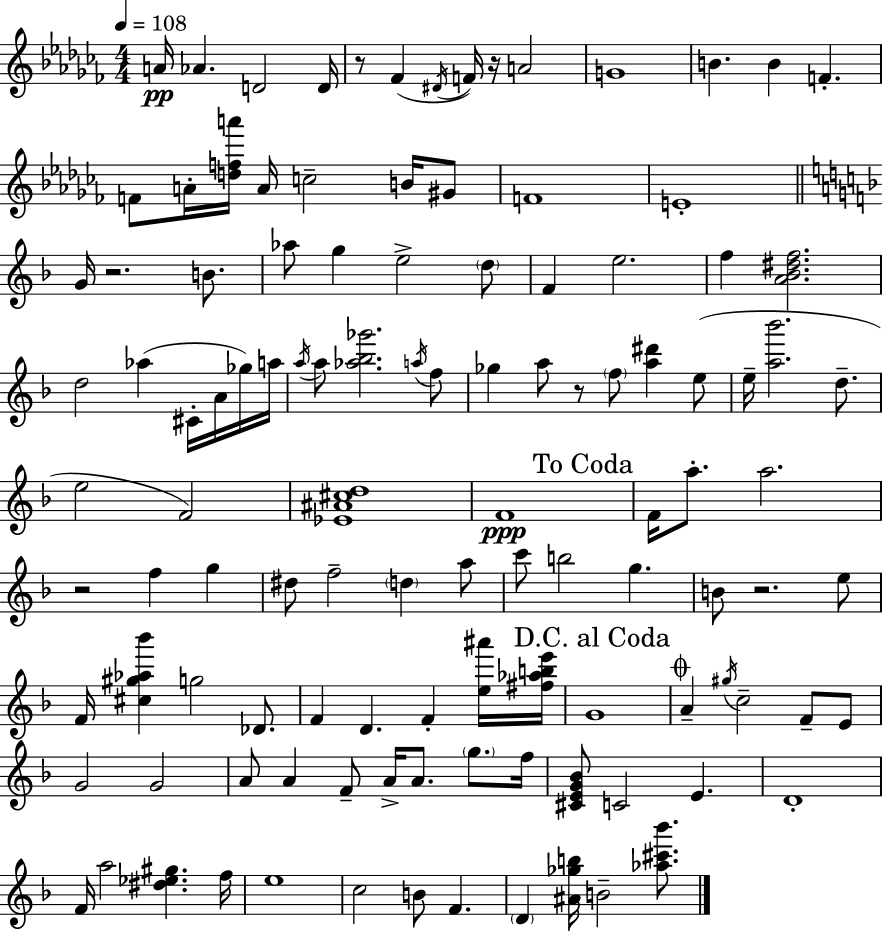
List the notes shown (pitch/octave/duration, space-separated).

A4/s Ab4/q. D4/h D4/s R/e Fb4/q {D#4/s} F4/s R/s A4/h G4/w B4/q. B4/q F4/q. F4/e A4/s [D5,F5,A6]/s A4/s C5/h B4/s G#4/e F4/w E4/w G4/s R/h. B4/e. Ab5/e G5/q E5/h D5/e F4/q E5/h. F5/q [A4,Bb4,D#5,F5]/h. D5/h Ab5/q C#4/s A4/s Gb5/s A5/s {A5/s} A5/e [Ab5,Bb5,Gb6]/h. {A5/s} F5/e Gb5/q A5/e R/e F5/e [A5,D#6]/q E5/e E5/s [A5,Bb6]/h. D5/e. E5/h F4/h [Eb4,A#4,C#5,D5]/w F4/w F4/s A5/e. A5/h. R/h F5/q G5/q D#5/e F5/h D5/q A5/e C6/e B5/h G5/q. B4/e R/h. E5/e F4/s [C#5,G#5,Ab5,Bb6]/q G5/h Db4/e. F4/q D4/q. F4/q [E5,A#6]/s [F#5,Ab5,B5,E6]/s G4/w A4/q {G#5/s} C5/h F4/e E4/e G4/h G4/h A4/e A4/q F4/e A4/s A4/e. G5/e. F5/s [C#4,E4,G4,Bb4]/e C4/h E4/q. D4/w F4/s A5/h [D#5,Eb5,G#5]/q. F5/s E5/w C5/h B4/e F4/q. D4/q [A#4,Gb5,B5]/s B4/h [Ab5,C#6,Bb6]/e.